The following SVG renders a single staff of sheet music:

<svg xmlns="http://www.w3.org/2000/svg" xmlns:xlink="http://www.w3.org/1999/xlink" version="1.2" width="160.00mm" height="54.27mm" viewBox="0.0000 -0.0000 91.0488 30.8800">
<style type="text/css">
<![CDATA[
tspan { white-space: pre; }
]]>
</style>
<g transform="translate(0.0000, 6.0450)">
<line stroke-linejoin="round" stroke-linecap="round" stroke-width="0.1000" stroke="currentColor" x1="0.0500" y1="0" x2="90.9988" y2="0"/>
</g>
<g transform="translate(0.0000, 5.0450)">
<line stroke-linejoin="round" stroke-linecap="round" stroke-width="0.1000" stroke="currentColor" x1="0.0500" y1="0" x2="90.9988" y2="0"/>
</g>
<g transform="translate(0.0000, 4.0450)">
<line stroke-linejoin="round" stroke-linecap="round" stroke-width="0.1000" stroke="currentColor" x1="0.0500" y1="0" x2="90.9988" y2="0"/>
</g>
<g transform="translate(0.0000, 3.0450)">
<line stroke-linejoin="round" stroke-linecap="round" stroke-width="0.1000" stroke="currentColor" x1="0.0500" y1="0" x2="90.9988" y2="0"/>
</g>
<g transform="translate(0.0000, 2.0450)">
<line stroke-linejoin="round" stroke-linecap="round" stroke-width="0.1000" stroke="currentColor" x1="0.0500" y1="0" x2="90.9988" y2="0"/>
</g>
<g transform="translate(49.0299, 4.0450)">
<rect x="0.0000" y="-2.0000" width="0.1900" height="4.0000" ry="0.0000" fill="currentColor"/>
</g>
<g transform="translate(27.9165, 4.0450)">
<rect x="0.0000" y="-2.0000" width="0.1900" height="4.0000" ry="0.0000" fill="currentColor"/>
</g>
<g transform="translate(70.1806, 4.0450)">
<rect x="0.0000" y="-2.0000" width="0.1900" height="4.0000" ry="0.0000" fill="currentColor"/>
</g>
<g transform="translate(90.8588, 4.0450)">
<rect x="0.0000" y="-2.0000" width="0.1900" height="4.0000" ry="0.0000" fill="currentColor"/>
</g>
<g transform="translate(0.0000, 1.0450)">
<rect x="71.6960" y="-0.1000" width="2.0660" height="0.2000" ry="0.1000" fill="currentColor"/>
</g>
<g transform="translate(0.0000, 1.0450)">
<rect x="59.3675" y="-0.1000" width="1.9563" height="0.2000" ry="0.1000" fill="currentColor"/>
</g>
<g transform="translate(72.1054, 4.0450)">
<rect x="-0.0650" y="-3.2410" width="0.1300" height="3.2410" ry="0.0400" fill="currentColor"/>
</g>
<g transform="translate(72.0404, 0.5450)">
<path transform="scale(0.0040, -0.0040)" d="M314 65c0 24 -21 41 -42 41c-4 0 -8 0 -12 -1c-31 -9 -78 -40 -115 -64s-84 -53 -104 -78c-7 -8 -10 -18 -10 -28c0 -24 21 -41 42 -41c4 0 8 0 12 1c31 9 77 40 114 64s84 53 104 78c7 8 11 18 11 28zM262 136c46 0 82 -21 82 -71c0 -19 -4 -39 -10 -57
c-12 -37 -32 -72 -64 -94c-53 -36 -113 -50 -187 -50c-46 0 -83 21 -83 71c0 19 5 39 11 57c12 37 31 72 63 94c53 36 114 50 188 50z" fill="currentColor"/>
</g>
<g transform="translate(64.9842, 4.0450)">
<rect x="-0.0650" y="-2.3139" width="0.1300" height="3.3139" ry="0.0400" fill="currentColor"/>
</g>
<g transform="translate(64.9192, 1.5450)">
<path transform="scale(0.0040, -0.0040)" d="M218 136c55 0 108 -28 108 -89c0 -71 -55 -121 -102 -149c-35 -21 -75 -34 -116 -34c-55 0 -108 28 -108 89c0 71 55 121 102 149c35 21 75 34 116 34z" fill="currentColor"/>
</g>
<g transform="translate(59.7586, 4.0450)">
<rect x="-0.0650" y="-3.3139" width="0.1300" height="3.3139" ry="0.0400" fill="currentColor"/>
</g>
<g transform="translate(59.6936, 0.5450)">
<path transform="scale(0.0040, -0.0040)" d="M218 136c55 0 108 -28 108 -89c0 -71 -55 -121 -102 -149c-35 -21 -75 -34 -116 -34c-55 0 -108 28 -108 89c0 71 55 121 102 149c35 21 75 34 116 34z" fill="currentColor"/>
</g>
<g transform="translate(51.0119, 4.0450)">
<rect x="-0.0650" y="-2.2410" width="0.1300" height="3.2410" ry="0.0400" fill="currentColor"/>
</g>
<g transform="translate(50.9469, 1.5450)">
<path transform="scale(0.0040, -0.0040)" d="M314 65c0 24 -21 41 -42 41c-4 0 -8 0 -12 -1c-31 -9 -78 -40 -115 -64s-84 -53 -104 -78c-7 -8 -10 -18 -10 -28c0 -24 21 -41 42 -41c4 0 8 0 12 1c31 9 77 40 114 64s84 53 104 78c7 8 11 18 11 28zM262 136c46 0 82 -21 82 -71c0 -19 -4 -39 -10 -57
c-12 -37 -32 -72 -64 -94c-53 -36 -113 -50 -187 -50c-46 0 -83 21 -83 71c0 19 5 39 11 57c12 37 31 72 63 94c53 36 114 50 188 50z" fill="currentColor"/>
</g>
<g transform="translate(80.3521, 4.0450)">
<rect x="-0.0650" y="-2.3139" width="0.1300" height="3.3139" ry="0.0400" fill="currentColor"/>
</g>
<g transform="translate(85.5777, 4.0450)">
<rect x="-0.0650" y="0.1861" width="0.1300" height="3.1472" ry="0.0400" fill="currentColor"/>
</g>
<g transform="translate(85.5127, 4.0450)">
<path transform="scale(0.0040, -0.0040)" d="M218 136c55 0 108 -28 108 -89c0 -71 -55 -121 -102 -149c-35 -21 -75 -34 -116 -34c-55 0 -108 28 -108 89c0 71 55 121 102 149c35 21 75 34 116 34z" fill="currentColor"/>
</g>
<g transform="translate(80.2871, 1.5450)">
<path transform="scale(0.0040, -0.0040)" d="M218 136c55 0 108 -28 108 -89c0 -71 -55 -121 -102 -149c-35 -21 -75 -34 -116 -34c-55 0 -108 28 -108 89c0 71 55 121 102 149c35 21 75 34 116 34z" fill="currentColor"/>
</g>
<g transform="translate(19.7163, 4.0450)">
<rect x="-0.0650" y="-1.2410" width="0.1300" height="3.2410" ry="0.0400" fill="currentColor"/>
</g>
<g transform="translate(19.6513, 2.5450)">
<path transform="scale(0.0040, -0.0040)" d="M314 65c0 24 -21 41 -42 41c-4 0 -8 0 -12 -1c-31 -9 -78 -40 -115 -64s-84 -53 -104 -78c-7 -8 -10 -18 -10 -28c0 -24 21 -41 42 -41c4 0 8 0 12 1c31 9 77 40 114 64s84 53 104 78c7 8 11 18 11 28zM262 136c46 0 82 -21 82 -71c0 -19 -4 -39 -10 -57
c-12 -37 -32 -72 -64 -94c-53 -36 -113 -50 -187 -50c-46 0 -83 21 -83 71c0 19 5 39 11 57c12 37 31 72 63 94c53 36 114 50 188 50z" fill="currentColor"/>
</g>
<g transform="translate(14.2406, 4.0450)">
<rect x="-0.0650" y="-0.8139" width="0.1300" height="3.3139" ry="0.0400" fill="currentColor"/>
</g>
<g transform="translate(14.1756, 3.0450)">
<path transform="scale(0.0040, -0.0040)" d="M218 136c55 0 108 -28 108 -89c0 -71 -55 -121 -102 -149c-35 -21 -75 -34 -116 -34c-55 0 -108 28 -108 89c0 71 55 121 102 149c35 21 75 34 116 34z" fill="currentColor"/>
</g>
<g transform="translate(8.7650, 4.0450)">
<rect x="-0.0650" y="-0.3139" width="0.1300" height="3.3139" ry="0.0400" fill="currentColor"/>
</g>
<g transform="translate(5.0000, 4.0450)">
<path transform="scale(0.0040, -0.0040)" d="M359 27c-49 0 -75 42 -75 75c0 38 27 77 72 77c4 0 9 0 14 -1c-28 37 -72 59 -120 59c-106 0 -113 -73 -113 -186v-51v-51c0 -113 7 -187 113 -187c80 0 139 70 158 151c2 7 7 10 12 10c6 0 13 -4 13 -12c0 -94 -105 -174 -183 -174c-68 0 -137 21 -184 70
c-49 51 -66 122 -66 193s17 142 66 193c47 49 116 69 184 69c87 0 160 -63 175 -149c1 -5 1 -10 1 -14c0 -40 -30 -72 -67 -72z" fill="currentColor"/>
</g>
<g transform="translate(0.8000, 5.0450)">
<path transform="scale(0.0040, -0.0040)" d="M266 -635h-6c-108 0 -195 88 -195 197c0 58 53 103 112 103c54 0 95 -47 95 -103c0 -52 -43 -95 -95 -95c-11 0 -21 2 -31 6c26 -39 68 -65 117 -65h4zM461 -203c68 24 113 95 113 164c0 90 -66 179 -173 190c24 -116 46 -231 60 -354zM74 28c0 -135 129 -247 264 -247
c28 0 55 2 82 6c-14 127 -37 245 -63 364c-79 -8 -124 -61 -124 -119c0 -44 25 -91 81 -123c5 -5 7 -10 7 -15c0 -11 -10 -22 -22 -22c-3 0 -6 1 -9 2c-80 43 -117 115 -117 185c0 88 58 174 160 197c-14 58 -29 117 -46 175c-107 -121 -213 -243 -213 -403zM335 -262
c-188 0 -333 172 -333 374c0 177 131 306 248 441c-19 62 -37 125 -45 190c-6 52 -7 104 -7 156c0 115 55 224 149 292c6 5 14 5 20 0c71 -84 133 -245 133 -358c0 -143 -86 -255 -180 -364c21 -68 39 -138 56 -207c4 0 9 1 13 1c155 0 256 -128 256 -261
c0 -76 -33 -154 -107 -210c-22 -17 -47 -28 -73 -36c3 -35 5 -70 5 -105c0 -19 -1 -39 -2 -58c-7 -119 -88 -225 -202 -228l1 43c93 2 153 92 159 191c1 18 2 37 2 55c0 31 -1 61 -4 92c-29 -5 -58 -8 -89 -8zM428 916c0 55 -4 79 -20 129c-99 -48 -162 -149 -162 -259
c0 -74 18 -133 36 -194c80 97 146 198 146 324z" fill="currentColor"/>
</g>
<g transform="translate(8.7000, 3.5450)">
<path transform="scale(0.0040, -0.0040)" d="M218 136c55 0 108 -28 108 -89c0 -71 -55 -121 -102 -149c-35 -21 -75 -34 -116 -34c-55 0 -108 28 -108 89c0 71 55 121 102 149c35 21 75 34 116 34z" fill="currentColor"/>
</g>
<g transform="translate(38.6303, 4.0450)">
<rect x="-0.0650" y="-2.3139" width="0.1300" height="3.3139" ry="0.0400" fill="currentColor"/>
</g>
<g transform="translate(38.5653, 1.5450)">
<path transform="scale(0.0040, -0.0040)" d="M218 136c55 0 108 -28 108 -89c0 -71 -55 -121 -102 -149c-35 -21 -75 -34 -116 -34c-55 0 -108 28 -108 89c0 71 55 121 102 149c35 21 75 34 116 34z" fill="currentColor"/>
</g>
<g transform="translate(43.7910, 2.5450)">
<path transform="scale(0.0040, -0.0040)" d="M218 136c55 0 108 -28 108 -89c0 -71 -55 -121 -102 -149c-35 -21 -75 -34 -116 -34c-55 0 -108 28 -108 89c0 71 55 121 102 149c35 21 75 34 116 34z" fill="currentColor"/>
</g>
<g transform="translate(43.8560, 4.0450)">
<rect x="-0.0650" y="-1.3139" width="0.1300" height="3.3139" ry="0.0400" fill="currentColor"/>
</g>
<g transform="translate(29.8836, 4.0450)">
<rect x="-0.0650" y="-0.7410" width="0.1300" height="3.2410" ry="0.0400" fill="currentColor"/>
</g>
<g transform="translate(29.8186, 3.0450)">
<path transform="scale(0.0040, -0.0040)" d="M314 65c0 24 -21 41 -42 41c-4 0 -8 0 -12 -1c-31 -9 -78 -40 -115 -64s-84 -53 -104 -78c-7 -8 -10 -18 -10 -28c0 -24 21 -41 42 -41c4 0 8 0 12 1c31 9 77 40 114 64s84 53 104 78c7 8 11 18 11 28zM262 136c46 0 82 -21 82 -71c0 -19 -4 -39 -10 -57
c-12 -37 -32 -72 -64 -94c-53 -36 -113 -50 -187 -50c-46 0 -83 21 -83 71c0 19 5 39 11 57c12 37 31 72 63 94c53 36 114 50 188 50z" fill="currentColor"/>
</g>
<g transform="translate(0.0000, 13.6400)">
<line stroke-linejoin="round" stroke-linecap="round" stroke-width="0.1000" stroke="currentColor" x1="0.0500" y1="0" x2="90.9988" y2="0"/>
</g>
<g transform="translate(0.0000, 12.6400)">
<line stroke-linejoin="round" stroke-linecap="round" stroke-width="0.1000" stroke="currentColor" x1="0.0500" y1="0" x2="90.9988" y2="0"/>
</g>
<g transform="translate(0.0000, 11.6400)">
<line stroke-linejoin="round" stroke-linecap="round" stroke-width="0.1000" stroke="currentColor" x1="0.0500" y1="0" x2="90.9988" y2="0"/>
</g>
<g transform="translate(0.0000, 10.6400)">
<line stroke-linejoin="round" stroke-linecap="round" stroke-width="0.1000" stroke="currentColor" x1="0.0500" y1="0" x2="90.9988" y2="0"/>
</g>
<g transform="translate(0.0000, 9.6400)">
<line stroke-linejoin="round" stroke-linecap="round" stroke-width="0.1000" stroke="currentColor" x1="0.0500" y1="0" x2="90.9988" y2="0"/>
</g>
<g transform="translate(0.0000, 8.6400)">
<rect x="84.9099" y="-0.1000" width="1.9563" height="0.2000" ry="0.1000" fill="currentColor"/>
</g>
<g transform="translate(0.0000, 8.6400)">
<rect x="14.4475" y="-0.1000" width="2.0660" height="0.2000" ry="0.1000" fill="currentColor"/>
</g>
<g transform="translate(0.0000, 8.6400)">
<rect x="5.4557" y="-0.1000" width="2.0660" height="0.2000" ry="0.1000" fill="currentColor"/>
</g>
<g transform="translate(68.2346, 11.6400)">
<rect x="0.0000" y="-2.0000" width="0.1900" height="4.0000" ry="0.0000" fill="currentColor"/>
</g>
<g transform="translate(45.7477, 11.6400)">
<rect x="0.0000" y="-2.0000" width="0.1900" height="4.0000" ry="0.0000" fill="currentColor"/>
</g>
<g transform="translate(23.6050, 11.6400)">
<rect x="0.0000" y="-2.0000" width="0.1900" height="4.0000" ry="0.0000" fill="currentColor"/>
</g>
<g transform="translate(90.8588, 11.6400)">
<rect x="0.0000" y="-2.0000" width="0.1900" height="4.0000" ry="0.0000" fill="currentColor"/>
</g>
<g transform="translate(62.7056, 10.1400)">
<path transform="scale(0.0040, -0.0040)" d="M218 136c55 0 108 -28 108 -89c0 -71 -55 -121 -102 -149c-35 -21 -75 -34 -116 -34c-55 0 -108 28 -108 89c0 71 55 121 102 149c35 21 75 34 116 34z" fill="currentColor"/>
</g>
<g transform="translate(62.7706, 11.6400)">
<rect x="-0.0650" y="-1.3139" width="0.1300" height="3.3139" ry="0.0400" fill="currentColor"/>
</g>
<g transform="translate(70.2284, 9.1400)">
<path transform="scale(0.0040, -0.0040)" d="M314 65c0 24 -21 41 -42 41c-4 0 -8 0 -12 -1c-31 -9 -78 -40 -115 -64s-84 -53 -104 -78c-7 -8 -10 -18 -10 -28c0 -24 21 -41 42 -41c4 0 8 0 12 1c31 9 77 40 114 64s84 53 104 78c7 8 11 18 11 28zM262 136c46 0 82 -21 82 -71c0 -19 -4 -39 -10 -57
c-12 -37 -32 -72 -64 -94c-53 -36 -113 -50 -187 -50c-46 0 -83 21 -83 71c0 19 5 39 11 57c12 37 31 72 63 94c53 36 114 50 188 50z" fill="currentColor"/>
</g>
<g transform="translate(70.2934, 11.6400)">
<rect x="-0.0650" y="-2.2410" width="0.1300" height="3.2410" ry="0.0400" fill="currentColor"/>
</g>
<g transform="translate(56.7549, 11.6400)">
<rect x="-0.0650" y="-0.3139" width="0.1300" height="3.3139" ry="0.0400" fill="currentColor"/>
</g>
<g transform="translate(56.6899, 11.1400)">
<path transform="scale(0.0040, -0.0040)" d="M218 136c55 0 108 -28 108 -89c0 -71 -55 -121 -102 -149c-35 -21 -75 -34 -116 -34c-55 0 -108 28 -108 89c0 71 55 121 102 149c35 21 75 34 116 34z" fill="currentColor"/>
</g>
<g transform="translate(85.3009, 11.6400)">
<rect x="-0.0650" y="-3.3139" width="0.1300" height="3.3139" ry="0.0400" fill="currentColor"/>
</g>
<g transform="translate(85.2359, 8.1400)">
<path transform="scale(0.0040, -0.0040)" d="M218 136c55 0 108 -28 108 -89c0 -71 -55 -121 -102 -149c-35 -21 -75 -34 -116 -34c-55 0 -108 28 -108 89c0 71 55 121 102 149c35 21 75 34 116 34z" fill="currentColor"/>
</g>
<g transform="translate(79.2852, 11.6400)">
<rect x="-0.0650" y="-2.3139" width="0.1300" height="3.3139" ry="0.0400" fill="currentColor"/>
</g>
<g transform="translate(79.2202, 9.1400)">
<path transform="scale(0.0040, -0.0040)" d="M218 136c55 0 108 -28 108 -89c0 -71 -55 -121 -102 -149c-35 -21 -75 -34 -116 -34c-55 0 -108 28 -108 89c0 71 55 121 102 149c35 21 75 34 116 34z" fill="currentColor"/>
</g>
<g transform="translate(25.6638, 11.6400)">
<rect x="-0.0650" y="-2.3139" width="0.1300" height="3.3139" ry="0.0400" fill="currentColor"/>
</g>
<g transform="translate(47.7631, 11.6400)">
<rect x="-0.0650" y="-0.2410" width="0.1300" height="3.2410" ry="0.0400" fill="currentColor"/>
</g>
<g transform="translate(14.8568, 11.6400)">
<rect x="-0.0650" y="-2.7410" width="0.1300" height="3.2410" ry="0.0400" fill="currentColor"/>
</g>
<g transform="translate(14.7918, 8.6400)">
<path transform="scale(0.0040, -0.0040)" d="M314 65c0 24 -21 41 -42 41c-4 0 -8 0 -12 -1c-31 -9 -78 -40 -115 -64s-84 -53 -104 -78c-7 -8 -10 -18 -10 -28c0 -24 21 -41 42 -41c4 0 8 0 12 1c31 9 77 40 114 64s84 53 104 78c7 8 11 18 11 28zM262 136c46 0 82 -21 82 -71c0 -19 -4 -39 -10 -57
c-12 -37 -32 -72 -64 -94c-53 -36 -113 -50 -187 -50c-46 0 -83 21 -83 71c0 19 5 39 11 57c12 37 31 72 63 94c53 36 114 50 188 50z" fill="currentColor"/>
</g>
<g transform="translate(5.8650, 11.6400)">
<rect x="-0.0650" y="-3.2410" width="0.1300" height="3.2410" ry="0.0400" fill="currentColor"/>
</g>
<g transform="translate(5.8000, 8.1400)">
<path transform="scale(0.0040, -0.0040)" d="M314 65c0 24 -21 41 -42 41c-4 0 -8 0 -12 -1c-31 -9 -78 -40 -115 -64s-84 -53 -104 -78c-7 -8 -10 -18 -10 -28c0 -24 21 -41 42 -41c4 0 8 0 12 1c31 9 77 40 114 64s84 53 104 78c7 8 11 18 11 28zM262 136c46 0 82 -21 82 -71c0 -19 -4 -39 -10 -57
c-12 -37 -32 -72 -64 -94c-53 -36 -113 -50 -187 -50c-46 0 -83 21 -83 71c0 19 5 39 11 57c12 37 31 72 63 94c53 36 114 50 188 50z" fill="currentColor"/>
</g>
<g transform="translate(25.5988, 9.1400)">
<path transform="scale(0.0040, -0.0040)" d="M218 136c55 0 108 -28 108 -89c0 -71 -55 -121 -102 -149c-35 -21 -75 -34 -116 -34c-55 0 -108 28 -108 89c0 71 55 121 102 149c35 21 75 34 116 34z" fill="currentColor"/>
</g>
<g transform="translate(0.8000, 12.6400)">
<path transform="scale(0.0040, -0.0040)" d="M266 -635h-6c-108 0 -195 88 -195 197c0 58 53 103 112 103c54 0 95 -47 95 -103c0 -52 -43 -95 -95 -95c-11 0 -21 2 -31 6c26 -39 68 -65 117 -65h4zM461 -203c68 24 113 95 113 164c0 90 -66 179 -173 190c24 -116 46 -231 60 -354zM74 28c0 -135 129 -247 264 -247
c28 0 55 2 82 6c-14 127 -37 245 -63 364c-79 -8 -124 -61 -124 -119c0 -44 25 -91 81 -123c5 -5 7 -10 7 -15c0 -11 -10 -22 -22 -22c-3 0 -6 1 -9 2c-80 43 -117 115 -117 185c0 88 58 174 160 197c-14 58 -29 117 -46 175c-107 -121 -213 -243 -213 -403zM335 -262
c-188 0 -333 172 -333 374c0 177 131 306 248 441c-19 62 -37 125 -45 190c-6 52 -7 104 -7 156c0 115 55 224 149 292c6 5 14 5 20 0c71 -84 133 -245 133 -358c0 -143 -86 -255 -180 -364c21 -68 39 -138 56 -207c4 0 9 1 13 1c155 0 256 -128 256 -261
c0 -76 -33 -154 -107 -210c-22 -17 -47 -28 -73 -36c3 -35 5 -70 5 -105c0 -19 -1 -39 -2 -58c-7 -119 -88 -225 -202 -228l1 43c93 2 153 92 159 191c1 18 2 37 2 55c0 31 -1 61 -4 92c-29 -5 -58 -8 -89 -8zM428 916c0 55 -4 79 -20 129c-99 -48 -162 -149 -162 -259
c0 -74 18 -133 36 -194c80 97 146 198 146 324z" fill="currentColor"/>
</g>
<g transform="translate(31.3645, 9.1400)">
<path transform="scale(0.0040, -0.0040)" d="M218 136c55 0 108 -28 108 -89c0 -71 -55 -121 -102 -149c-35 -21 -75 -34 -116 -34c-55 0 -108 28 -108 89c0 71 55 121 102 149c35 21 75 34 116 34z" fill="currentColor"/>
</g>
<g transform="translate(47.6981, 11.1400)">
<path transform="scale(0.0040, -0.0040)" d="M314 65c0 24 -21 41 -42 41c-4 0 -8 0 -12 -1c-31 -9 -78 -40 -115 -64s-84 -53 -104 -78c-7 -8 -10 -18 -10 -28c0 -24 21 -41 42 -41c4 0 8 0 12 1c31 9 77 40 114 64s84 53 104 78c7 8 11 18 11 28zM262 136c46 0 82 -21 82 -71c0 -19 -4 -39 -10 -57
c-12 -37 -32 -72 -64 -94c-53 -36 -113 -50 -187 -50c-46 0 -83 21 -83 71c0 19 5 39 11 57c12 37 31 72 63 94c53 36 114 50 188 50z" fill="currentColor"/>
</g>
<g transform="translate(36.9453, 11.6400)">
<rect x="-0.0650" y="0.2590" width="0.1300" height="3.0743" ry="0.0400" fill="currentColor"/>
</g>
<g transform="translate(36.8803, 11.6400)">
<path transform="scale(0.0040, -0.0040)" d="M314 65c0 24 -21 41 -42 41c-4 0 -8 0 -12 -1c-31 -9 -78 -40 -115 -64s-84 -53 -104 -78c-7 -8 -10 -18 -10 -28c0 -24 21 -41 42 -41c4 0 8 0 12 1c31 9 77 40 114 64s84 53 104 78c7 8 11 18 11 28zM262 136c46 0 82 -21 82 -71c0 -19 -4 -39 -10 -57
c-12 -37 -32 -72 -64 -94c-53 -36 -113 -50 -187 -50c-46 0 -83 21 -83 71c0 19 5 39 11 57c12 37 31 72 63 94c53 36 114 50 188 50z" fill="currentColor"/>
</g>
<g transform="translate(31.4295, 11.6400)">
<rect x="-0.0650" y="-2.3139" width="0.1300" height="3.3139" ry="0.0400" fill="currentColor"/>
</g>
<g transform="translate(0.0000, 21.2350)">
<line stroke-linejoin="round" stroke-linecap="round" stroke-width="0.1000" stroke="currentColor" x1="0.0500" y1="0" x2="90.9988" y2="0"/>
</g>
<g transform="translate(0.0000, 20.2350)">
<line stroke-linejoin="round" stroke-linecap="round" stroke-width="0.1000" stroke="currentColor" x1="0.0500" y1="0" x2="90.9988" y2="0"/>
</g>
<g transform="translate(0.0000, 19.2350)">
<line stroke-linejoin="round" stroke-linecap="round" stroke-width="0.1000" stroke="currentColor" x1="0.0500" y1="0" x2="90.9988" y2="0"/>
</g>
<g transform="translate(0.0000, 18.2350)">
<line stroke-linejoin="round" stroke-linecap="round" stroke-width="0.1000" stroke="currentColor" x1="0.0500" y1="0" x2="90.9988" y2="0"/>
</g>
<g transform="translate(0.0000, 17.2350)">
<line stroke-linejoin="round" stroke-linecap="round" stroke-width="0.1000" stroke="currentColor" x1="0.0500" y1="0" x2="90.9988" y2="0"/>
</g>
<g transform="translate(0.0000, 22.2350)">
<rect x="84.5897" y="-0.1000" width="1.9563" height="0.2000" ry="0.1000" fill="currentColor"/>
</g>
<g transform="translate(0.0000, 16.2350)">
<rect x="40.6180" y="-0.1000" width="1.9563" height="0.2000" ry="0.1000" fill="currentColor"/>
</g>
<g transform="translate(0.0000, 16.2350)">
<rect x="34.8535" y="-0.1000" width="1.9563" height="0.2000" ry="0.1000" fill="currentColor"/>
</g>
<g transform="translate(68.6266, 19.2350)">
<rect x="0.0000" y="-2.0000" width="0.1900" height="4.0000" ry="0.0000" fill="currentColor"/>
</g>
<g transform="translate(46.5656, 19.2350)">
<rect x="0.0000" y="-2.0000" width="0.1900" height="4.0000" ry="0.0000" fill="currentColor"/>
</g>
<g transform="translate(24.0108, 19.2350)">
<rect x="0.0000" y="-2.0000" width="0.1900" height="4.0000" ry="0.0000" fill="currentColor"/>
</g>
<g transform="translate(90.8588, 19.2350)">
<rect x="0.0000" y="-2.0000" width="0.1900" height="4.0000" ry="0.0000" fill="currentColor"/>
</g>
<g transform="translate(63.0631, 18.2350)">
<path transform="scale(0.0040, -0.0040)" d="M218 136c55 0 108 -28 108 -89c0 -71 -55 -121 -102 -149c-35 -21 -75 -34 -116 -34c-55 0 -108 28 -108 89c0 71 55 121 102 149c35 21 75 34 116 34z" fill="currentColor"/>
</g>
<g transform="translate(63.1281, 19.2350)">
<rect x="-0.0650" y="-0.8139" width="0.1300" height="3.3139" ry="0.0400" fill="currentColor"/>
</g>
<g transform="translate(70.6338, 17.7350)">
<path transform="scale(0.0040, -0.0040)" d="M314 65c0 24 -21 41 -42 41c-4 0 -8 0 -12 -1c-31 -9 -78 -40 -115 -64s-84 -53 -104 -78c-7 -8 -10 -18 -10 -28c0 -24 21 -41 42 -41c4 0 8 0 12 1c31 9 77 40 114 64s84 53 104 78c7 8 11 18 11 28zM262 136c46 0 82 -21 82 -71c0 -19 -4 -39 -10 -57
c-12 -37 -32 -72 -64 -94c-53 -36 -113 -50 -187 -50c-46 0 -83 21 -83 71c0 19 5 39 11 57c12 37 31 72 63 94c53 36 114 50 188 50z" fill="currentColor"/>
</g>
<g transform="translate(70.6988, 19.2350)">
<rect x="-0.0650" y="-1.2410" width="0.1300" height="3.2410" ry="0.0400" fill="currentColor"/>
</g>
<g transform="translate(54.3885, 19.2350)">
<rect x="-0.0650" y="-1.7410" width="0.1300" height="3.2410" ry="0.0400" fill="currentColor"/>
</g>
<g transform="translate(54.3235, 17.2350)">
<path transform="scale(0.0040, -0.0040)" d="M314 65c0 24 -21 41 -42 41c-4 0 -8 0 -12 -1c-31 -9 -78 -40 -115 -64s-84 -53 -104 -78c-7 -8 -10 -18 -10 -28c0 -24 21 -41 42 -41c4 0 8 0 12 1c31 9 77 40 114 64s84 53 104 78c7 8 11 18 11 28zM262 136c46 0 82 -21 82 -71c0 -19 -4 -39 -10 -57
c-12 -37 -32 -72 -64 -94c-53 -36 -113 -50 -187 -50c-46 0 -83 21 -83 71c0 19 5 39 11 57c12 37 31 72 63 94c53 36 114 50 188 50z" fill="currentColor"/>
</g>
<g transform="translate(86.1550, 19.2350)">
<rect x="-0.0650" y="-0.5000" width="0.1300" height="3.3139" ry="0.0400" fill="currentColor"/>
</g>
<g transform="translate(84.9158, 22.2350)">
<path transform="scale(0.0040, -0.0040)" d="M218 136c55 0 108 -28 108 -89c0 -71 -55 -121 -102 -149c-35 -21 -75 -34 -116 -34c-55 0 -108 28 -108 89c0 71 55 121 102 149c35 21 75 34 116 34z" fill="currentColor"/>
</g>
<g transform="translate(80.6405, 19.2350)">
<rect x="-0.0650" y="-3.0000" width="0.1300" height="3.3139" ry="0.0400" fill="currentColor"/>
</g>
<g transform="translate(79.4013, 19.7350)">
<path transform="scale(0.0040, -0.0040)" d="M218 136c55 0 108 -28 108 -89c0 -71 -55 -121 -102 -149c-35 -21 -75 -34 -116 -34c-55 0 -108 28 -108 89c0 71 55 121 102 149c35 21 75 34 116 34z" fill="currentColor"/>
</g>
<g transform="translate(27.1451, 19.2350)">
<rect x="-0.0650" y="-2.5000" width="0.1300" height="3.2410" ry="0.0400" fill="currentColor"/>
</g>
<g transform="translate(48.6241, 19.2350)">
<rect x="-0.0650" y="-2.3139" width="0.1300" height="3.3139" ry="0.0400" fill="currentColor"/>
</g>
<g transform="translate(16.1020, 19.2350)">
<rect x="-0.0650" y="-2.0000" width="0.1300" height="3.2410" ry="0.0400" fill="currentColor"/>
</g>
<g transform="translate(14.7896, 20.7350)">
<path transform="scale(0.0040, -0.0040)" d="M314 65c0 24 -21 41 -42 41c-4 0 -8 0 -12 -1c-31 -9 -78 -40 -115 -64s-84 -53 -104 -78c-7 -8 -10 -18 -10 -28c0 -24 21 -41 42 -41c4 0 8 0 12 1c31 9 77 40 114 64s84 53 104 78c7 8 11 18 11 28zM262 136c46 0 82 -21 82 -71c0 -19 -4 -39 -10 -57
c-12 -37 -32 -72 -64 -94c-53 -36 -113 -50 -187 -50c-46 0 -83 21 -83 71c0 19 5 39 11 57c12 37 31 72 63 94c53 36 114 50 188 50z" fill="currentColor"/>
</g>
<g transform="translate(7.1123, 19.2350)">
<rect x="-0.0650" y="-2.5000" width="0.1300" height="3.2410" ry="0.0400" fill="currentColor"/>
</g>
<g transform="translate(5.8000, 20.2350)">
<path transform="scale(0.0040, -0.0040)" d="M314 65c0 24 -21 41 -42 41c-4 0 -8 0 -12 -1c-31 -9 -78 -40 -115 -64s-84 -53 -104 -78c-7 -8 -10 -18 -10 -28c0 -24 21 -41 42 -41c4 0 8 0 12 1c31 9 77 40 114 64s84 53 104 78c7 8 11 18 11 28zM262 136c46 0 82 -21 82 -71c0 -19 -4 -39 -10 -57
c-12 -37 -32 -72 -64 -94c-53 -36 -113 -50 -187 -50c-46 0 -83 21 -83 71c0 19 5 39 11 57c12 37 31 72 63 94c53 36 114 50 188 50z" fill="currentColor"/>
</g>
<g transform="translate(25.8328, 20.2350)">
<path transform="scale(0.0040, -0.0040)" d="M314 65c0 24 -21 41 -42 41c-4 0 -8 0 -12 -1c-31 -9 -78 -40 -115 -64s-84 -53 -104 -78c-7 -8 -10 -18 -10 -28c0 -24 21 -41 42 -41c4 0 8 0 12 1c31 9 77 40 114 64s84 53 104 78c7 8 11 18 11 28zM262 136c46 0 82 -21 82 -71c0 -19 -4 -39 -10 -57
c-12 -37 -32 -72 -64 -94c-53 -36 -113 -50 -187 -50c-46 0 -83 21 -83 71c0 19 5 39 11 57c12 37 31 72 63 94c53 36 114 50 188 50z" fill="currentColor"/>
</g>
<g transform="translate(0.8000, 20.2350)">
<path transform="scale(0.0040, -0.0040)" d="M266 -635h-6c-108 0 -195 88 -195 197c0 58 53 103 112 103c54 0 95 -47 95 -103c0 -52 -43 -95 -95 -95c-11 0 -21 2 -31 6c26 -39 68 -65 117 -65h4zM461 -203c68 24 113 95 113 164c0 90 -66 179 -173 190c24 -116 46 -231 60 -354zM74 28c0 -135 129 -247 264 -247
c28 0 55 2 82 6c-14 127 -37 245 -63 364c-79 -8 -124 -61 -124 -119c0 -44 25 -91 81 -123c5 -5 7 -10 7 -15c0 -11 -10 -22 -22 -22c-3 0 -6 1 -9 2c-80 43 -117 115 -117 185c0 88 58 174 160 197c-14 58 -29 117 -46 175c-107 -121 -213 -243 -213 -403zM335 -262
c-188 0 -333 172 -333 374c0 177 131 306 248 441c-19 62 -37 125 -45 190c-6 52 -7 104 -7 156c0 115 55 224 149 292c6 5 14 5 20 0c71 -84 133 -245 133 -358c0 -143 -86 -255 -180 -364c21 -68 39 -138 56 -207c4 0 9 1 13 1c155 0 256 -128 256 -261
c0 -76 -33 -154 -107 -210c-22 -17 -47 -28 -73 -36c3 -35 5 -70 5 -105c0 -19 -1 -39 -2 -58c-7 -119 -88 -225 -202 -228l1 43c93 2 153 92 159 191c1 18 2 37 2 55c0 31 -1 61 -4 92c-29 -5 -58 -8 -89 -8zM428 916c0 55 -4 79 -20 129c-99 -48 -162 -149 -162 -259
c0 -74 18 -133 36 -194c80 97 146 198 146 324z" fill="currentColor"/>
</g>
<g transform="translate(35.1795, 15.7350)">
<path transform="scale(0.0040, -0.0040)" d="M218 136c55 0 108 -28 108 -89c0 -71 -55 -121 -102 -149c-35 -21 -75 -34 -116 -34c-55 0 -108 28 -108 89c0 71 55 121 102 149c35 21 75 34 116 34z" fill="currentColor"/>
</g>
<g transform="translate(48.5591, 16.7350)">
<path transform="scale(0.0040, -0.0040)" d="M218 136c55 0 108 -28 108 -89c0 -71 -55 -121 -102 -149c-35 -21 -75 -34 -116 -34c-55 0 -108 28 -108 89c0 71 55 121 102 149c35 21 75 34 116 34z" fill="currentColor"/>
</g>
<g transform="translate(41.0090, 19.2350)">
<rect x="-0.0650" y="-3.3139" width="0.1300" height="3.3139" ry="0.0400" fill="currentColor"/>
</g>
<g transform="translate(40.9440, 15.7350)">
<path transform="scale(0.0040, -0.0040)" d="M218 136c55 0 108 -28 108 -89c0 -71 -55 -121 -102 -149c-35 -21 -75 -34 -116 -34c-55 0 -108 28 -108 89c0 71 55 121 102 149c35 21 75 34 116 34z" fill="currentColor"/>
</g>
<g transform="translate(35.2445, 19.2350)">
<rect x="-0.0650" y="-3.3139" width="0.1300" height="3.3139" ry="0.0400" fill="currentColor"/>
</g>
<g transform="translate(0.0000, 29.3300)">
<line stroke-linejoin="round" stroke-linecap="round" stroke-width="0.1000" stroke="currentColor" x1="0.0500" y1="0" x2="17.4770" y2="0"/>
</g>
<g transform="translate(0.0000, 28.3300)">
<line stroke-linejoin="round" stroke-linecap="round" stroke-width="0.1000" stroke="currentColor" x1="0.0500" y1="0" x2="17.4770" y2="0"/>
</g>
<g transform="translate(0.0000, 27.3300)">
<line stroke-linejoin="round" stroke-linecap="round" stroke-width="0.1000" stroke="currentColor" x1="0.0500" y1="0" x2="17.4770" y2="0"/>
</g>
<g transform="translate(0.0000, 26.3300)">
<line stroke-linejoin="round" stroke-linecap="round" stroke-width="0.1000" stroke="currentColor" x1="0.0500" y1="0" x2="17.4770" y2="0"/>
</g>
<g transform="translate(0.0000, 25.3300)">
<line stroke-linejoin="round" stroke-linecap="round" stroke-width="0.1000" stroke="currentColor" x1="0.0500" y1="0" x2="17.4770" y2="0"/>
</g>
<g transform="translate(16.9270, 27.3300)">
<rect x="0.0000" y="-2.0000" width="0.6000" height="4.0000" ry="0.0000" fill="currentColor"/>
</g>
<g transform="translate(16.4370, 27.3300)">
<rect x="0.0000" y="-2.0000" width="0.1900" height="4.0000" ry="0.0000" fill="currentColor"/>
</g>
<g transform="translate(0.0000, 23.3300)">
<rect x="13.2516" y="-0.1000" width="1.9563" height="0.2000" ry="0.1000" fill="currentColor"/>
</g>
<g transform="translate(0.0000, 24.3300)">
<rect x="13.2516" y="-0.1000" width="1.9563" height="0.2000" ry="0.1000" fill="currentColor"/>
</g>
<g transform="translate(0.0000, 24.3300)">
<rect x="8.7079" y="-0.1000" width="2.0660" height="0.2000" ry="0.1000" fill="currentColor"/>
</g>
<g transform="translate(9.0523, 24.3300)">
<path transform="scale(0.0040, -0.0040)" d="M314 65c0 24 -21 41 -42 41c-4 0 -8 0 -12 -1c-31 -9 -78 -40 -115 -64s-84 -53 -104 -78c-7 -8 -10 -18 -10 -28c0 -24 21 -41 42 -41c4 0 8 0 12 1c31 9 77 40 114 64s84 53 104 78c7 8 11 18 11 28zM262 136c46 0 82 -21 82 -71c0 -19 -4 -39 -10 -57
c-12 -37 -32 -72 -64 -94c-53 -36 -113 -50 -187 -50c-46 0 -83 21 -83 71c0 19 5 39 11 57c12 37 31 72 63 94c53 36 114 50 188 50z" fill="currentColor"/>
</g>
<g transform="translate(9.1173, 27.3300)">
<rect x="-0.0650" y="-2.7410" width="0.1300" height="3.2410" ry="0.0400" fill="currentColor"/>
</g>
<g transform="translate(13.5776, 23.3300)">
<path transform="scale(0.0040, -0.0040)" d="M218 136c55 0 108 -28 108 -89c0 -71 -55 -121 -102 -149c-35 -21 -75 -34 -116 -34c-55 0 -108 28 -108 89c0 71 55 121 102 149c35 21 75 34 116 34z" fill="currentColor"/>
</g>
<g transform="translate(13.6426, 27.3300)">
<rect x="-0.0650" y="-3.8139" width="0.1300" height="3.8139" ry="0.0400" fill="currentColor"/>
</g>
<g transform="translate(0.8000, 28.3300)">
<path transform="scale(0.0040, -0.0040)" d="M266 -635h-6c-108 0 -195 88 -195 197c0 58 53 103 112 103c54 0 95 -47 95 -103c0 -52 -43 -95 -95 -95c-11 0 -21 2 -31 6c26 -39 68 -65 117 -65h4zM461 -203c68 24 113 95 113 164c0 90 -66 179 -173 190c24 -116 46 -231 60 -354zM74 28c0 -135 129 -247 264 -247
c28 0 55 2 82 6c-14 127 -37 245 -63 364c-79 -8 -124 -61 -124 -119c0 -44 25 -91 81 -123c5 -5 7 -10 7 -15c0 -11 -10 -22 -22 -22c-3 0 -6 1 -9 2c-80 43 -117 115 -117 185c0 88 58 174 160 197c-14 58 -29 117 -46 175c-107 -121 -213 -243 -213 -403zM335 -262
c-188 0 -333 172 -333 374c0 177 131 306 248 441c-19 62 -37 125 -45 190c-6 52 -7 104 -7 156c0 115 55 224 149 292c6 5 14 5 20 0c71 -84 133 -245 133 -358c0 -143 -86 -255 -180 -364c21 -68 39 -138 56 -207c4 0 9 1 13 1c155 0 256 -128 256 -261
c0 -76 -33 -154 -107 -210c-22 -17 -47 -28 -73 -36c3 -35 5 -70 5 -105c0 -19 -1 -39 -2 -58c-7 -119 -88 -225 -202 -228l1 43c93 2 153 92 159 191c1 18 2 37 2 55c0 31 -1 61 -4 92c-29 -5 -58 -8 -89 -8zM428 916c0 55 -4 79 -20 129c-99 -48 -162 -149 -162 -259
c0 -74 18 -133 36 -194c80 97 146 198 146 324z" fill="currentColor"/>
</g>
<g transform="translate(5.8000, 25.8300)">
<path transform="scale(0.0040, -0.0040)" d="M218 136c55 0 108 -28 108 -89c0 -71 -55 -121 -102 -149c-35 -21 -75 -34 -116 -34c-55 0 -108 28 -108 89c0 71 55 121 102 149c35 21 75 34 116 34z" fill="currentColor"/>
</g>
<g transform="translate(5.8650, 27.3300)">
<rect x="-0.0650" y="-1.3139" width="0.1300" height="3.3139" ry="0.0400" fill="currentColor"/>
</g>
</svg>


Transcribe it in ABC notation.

X:1
T:
M:C
L:1/8
K:C
c2 d2 e4 | d4 g2 e2 | g4 b2 g2 | b4 g2 B2 |
b4 a4 | g2 g2 B4 | c4 c2 e2 | g4 g2 b2 |
G4 F4 | G4 b2 b2 | g2 f4 d2 | e4 A2 C2 |
e2 a4 c'2 |]